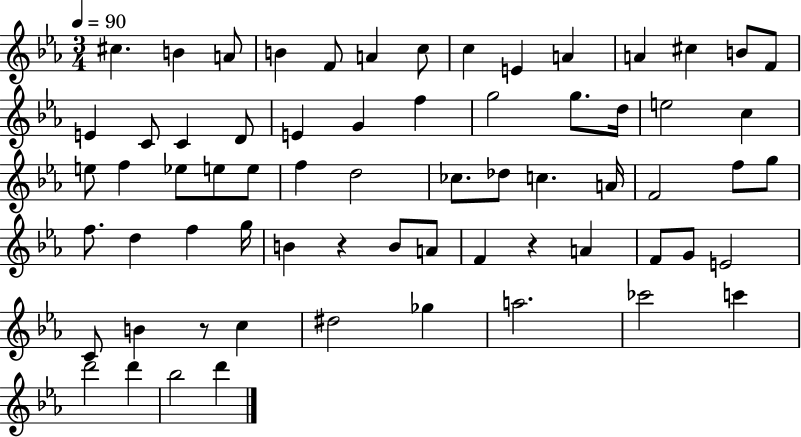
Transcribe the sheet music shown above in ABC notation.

X:1
T:
M:3/4
L:1/8
Q:1/4=90
K:Eb
^c3 =B2 =A | =B2 F =A2 c | c2 =E2 =A2 | =A2 ^c2 =B F |
=E2 C C2 D | =E2 G2 f2 | g4 g3/2 d/2 | =e4 c2 |
=e f2 _e =e =e | f2 d4 | _c3/2 _d =c3 =A/2 | F4 f g |
f3/2 d2 f2 g/2 | =B2 z2 =B =A | F2 z2 =A2 | F G =E4 |
C =B2 z c2 | ^d4 _g2 | =a6 | _c'4 =c'2 |
d'4 d'2 | b4 d'2 |]